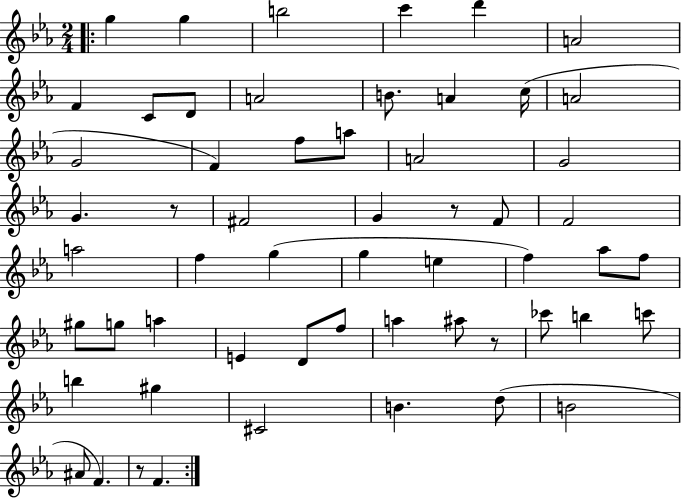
G5/q G5/q B5/h C6/q D6/q A4/h F4/q C4/e D4/e A4/h B4/e. A4/q C5/s A4/h G4/h F4/q F5/e A5/e A4/h G4/h G4/q. R/e F#4/h G4/q R/e F4/e F4/h A5/h F5/q G5/q G5/q E5/q F5/q Ab5/e F5/e G#5/e G5/e A5/q E4/q D4/e F5/e A5/q A#5/e R/e Cb6/e B5/q C6/e B5/q G#5/q C#4/h B4/q. D5/e B4/h A#4/e F4/q. R/e F4/q.